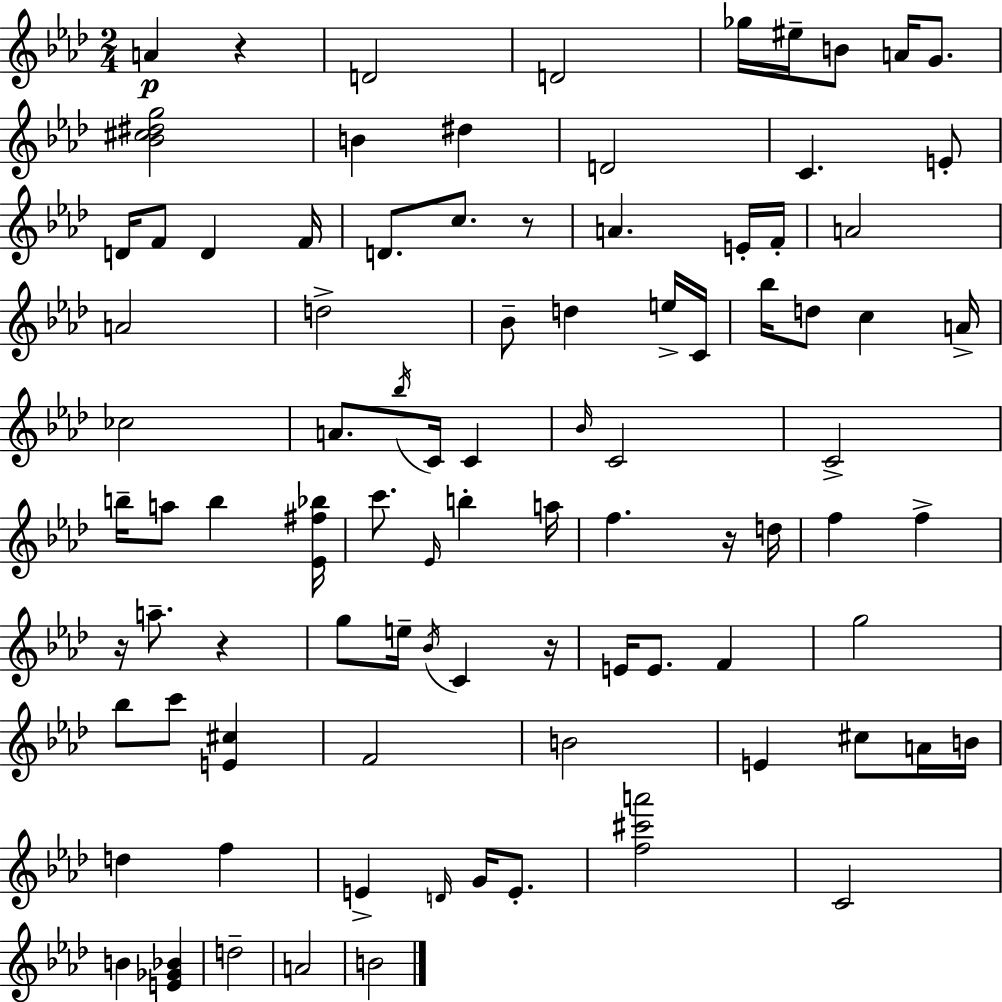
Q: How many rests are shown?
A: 6